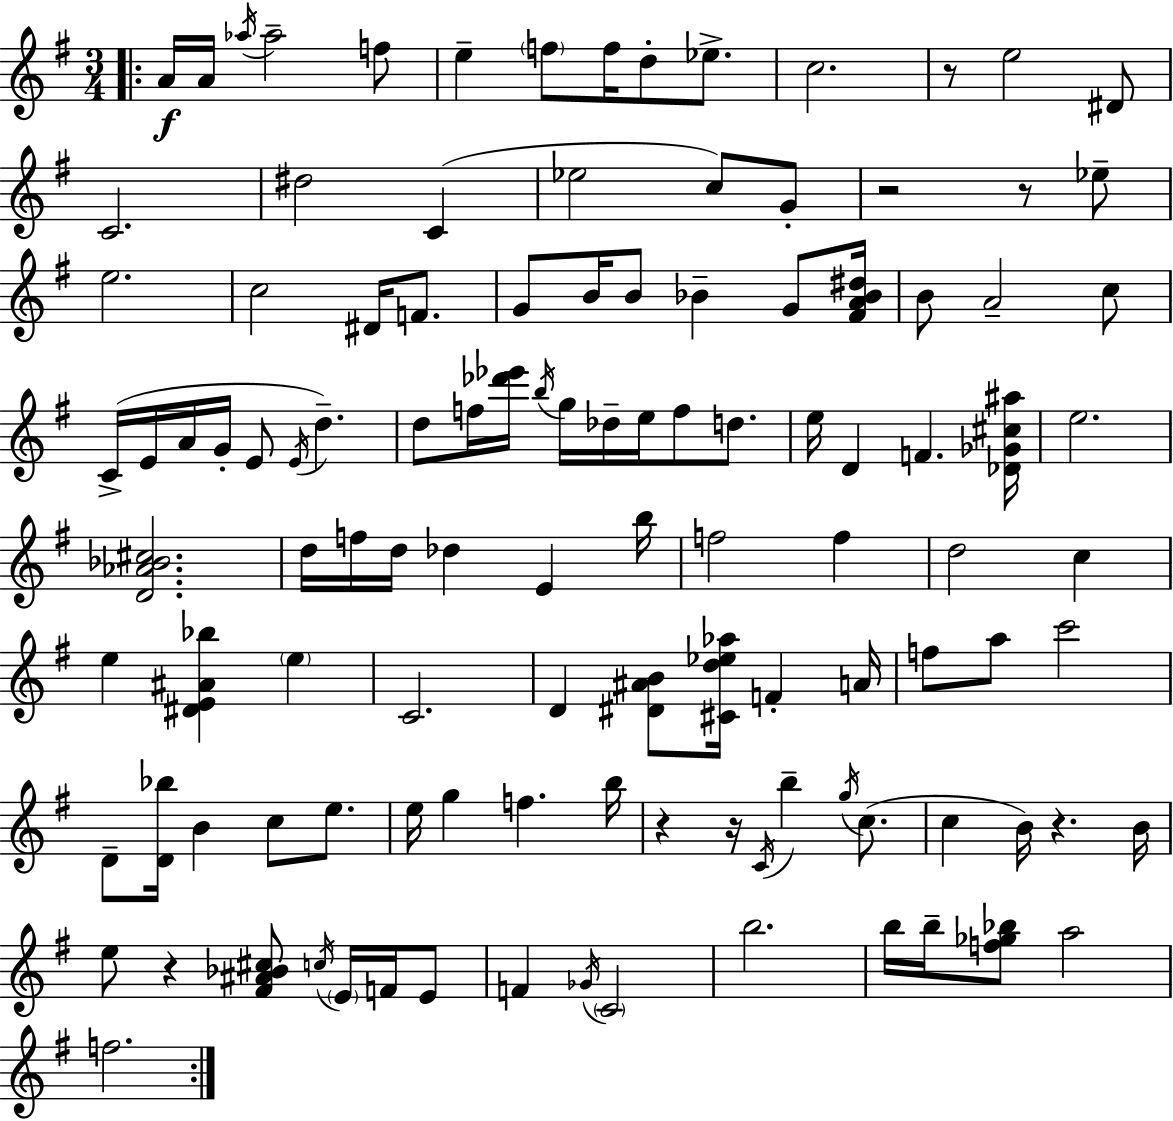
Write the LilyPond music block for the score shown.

{
  \clef treble
  \numericTimeSignature
  \time 3/4
  \key g \major
  \repeat volta 2 { \bar ".|:" a'16\f a'16 \acciaccatura { aes''16 } aes''2-- f''8 | e''4-- \parenthesize f''8 f''16 d''8-. ees''8.-> | c''2. | r8 e''2 dis'8 | \break c'2. | dis''2 c'4( | ees''2 c''8) g'8-. | r2 r8 ees''8-- | \break e''2. | c''2 dis'16 f'8. | g'8 b'16 b'8 bes'4-- g'8 <fis' a' bes' dis''>16 | b'8 a'2-- c''8 | \break c'16->( e'16 a'16 g'16-. e'8 \acciaccatura { e'16 }) d''4.-- | d''8 f''16 <des''' ees'''>16 \acciaccatura { b''16 } g''16 des''16-- e''16 f''8 d''8. | e''16 d'4 f'4. <des' ges' cis'' ais''>16 | e''2. | \break <d' aes' bes' cis''>2. | d''16 f''16 d''16 des''4 e'4 b''16 | f''2 f''4 | d''2 c''4 | \break e''4 <dis' e' ais' bes''>4 \parenthesize e''4 | c'2. | d'4 <dis' ais' b'>8 <cis' d'' ees'' aes''>16 f'4-. a'16 | f''8 a''8 c'''2 | \break d'8-- <d' bes''>16 b'4 c''8 e''8. | e''16 g''4 f''4. b''16 | r4 r16 \acciaccatura { c'16 } b''4-- \acciaccatura { g''16 } c''8.( | c''4 b'16) r4. b'16 | \break e''8 r4 <fis' ais' bes' cis''>8 \acciaccatura { c''16 } \parenthesize e'16 f'16 e'8 | f'4 \acciaccatura { ges'16 } \parenthesize c'2 | b''2. | b''16 b''16-- <f'' ges'' bes''>8 a''2 | \break f''2. | }
}